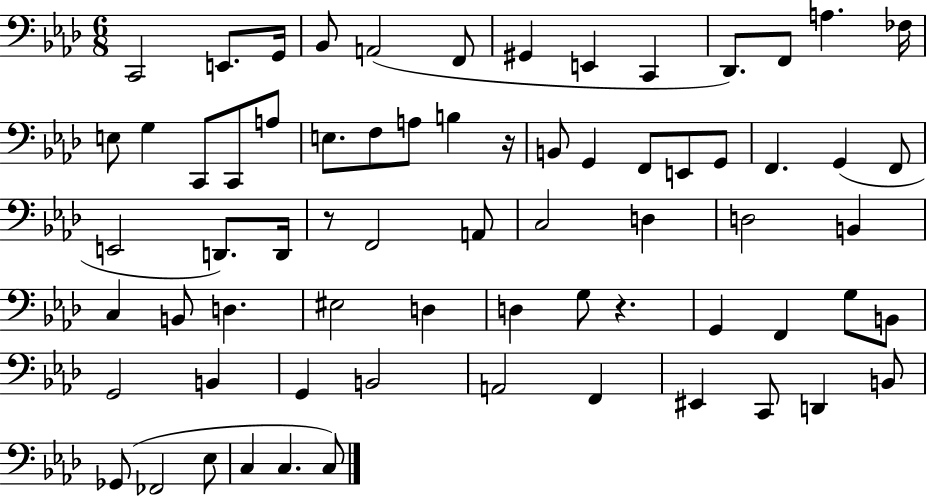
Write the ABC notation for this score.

X:1
T:
M:6/8
L:1/8
K:Ab clef=bass
C,,4 =E,,3/2 G,,/2 | B,, (=A,,4 F,, | ^G,,2 =E,,2 C,,2 | D,,3/2) F,, =A,3 _F,/2 |
=E, G,2 C,, C,, =A, | =E,3/2 F, =A, =B,2 z/2 | =B,, G,,2 F,, =E,, G,, | F,,3 (G,,2 F,, |
=E,,4 =D,,3/2) =D,,/2 | z F,,4 =A,, | C,4 =D,2 | =D,4 =B,,2 |
C,2 =B,, =D,3 | ^E,4 =D,2 | =D,2 G, z3 | G,,2 F,,2 G, =B,, |
G,,4 =B,,2 | G,,2 =B,,4 | =A,,4 F,,2 | ^E,,2 C,, =D,,2 =B,, |
(_G,, _F,,4 E, | C,2 C,3 C,) |]